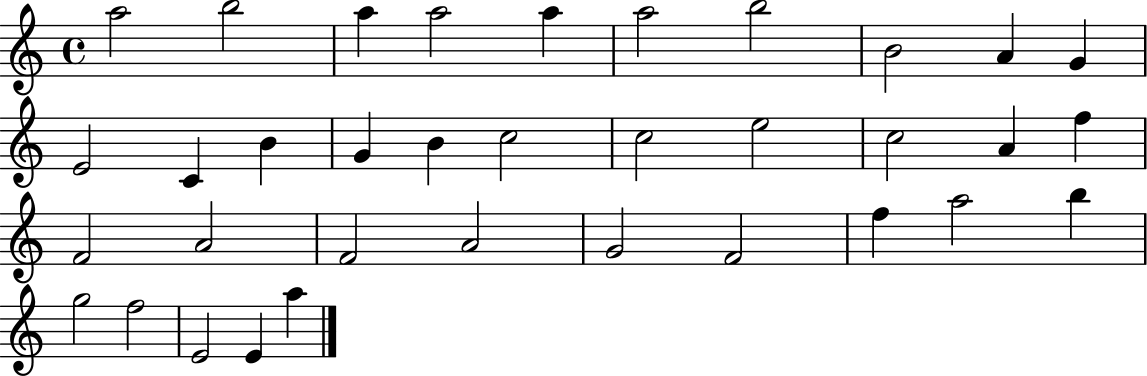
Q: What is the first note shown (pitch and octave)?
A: A5